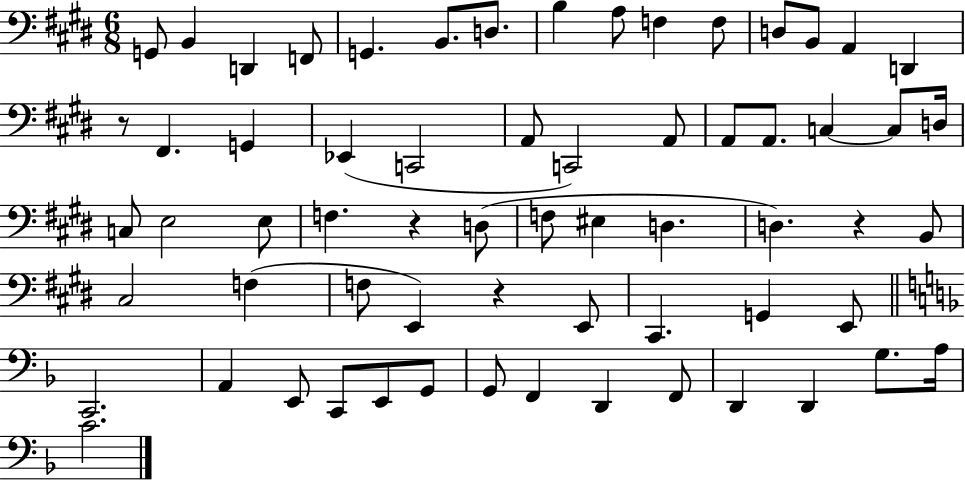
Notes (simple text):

G2/e B2/q D2/q F2/e G2/q. B2/e. D3/e. B3/q A3/e F3/q F3/e D3/e B2/e A2/q D2/q R/e F#2/q. G2/q Eb2/q C2/h A2/e C2/h A2/e A2/e A2/e. C3/q C3/e D3/s C3/e E3/h E3/e F3/q. R/q D3/e F3/e E#3/q D3/q. D3/q. R/q B2/e C#3/h F3/q F3/e E2/q R/q E2/e C#2/q. G2/q E2/e C2/h. A2/q E2/e C2/e E2/e G2/e G2/e F2/q D2/q F2/e D2/q D2/q G3/e. A3/s C4/h.